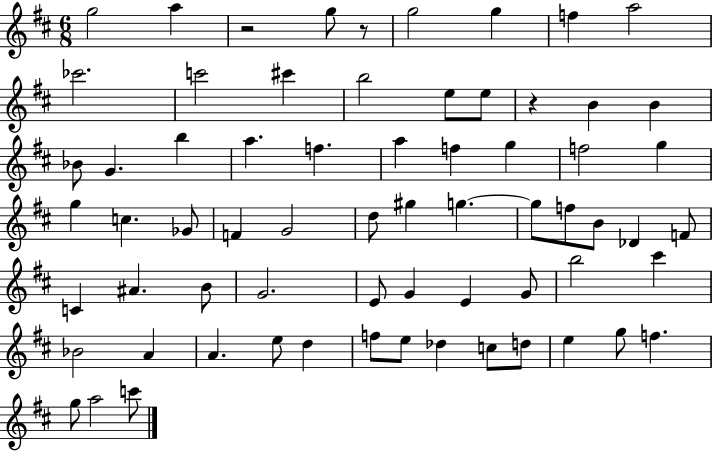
{
  \clef treble
  \numericTimeSignature
  \time 6/8
  \key d \major
  g''2 a''4 | r2 g''8 r8 | g''2 g''4 | f''4 a''2 | \break ces'''2. | c'''2 cis'''4 | b''2 e''8 e''8 | r4 b'4 b'4 | \break bes'8 g'4. b''4 | a''4. f''4. | a''4 f''4 g''4 | f''2 g''4 | \break g''4 c''4. ges'8 | f'4 g'2 | d''8 gis''4 g''4.~ | g''8 f''8 b'8 des'4 f'8 | \break c'4 ais'4. b'8 | g'2. | e'8 g'4 e'4 g'8 | b''2 cis'''4 | \break bes'2 a'4 | a'4. e''8 d''4 | f''8 e''8 des''4 c''8 d''8 | e''4 g''8 f''4. | \break g''8 a''2 c'''8 | \bar "|."
}